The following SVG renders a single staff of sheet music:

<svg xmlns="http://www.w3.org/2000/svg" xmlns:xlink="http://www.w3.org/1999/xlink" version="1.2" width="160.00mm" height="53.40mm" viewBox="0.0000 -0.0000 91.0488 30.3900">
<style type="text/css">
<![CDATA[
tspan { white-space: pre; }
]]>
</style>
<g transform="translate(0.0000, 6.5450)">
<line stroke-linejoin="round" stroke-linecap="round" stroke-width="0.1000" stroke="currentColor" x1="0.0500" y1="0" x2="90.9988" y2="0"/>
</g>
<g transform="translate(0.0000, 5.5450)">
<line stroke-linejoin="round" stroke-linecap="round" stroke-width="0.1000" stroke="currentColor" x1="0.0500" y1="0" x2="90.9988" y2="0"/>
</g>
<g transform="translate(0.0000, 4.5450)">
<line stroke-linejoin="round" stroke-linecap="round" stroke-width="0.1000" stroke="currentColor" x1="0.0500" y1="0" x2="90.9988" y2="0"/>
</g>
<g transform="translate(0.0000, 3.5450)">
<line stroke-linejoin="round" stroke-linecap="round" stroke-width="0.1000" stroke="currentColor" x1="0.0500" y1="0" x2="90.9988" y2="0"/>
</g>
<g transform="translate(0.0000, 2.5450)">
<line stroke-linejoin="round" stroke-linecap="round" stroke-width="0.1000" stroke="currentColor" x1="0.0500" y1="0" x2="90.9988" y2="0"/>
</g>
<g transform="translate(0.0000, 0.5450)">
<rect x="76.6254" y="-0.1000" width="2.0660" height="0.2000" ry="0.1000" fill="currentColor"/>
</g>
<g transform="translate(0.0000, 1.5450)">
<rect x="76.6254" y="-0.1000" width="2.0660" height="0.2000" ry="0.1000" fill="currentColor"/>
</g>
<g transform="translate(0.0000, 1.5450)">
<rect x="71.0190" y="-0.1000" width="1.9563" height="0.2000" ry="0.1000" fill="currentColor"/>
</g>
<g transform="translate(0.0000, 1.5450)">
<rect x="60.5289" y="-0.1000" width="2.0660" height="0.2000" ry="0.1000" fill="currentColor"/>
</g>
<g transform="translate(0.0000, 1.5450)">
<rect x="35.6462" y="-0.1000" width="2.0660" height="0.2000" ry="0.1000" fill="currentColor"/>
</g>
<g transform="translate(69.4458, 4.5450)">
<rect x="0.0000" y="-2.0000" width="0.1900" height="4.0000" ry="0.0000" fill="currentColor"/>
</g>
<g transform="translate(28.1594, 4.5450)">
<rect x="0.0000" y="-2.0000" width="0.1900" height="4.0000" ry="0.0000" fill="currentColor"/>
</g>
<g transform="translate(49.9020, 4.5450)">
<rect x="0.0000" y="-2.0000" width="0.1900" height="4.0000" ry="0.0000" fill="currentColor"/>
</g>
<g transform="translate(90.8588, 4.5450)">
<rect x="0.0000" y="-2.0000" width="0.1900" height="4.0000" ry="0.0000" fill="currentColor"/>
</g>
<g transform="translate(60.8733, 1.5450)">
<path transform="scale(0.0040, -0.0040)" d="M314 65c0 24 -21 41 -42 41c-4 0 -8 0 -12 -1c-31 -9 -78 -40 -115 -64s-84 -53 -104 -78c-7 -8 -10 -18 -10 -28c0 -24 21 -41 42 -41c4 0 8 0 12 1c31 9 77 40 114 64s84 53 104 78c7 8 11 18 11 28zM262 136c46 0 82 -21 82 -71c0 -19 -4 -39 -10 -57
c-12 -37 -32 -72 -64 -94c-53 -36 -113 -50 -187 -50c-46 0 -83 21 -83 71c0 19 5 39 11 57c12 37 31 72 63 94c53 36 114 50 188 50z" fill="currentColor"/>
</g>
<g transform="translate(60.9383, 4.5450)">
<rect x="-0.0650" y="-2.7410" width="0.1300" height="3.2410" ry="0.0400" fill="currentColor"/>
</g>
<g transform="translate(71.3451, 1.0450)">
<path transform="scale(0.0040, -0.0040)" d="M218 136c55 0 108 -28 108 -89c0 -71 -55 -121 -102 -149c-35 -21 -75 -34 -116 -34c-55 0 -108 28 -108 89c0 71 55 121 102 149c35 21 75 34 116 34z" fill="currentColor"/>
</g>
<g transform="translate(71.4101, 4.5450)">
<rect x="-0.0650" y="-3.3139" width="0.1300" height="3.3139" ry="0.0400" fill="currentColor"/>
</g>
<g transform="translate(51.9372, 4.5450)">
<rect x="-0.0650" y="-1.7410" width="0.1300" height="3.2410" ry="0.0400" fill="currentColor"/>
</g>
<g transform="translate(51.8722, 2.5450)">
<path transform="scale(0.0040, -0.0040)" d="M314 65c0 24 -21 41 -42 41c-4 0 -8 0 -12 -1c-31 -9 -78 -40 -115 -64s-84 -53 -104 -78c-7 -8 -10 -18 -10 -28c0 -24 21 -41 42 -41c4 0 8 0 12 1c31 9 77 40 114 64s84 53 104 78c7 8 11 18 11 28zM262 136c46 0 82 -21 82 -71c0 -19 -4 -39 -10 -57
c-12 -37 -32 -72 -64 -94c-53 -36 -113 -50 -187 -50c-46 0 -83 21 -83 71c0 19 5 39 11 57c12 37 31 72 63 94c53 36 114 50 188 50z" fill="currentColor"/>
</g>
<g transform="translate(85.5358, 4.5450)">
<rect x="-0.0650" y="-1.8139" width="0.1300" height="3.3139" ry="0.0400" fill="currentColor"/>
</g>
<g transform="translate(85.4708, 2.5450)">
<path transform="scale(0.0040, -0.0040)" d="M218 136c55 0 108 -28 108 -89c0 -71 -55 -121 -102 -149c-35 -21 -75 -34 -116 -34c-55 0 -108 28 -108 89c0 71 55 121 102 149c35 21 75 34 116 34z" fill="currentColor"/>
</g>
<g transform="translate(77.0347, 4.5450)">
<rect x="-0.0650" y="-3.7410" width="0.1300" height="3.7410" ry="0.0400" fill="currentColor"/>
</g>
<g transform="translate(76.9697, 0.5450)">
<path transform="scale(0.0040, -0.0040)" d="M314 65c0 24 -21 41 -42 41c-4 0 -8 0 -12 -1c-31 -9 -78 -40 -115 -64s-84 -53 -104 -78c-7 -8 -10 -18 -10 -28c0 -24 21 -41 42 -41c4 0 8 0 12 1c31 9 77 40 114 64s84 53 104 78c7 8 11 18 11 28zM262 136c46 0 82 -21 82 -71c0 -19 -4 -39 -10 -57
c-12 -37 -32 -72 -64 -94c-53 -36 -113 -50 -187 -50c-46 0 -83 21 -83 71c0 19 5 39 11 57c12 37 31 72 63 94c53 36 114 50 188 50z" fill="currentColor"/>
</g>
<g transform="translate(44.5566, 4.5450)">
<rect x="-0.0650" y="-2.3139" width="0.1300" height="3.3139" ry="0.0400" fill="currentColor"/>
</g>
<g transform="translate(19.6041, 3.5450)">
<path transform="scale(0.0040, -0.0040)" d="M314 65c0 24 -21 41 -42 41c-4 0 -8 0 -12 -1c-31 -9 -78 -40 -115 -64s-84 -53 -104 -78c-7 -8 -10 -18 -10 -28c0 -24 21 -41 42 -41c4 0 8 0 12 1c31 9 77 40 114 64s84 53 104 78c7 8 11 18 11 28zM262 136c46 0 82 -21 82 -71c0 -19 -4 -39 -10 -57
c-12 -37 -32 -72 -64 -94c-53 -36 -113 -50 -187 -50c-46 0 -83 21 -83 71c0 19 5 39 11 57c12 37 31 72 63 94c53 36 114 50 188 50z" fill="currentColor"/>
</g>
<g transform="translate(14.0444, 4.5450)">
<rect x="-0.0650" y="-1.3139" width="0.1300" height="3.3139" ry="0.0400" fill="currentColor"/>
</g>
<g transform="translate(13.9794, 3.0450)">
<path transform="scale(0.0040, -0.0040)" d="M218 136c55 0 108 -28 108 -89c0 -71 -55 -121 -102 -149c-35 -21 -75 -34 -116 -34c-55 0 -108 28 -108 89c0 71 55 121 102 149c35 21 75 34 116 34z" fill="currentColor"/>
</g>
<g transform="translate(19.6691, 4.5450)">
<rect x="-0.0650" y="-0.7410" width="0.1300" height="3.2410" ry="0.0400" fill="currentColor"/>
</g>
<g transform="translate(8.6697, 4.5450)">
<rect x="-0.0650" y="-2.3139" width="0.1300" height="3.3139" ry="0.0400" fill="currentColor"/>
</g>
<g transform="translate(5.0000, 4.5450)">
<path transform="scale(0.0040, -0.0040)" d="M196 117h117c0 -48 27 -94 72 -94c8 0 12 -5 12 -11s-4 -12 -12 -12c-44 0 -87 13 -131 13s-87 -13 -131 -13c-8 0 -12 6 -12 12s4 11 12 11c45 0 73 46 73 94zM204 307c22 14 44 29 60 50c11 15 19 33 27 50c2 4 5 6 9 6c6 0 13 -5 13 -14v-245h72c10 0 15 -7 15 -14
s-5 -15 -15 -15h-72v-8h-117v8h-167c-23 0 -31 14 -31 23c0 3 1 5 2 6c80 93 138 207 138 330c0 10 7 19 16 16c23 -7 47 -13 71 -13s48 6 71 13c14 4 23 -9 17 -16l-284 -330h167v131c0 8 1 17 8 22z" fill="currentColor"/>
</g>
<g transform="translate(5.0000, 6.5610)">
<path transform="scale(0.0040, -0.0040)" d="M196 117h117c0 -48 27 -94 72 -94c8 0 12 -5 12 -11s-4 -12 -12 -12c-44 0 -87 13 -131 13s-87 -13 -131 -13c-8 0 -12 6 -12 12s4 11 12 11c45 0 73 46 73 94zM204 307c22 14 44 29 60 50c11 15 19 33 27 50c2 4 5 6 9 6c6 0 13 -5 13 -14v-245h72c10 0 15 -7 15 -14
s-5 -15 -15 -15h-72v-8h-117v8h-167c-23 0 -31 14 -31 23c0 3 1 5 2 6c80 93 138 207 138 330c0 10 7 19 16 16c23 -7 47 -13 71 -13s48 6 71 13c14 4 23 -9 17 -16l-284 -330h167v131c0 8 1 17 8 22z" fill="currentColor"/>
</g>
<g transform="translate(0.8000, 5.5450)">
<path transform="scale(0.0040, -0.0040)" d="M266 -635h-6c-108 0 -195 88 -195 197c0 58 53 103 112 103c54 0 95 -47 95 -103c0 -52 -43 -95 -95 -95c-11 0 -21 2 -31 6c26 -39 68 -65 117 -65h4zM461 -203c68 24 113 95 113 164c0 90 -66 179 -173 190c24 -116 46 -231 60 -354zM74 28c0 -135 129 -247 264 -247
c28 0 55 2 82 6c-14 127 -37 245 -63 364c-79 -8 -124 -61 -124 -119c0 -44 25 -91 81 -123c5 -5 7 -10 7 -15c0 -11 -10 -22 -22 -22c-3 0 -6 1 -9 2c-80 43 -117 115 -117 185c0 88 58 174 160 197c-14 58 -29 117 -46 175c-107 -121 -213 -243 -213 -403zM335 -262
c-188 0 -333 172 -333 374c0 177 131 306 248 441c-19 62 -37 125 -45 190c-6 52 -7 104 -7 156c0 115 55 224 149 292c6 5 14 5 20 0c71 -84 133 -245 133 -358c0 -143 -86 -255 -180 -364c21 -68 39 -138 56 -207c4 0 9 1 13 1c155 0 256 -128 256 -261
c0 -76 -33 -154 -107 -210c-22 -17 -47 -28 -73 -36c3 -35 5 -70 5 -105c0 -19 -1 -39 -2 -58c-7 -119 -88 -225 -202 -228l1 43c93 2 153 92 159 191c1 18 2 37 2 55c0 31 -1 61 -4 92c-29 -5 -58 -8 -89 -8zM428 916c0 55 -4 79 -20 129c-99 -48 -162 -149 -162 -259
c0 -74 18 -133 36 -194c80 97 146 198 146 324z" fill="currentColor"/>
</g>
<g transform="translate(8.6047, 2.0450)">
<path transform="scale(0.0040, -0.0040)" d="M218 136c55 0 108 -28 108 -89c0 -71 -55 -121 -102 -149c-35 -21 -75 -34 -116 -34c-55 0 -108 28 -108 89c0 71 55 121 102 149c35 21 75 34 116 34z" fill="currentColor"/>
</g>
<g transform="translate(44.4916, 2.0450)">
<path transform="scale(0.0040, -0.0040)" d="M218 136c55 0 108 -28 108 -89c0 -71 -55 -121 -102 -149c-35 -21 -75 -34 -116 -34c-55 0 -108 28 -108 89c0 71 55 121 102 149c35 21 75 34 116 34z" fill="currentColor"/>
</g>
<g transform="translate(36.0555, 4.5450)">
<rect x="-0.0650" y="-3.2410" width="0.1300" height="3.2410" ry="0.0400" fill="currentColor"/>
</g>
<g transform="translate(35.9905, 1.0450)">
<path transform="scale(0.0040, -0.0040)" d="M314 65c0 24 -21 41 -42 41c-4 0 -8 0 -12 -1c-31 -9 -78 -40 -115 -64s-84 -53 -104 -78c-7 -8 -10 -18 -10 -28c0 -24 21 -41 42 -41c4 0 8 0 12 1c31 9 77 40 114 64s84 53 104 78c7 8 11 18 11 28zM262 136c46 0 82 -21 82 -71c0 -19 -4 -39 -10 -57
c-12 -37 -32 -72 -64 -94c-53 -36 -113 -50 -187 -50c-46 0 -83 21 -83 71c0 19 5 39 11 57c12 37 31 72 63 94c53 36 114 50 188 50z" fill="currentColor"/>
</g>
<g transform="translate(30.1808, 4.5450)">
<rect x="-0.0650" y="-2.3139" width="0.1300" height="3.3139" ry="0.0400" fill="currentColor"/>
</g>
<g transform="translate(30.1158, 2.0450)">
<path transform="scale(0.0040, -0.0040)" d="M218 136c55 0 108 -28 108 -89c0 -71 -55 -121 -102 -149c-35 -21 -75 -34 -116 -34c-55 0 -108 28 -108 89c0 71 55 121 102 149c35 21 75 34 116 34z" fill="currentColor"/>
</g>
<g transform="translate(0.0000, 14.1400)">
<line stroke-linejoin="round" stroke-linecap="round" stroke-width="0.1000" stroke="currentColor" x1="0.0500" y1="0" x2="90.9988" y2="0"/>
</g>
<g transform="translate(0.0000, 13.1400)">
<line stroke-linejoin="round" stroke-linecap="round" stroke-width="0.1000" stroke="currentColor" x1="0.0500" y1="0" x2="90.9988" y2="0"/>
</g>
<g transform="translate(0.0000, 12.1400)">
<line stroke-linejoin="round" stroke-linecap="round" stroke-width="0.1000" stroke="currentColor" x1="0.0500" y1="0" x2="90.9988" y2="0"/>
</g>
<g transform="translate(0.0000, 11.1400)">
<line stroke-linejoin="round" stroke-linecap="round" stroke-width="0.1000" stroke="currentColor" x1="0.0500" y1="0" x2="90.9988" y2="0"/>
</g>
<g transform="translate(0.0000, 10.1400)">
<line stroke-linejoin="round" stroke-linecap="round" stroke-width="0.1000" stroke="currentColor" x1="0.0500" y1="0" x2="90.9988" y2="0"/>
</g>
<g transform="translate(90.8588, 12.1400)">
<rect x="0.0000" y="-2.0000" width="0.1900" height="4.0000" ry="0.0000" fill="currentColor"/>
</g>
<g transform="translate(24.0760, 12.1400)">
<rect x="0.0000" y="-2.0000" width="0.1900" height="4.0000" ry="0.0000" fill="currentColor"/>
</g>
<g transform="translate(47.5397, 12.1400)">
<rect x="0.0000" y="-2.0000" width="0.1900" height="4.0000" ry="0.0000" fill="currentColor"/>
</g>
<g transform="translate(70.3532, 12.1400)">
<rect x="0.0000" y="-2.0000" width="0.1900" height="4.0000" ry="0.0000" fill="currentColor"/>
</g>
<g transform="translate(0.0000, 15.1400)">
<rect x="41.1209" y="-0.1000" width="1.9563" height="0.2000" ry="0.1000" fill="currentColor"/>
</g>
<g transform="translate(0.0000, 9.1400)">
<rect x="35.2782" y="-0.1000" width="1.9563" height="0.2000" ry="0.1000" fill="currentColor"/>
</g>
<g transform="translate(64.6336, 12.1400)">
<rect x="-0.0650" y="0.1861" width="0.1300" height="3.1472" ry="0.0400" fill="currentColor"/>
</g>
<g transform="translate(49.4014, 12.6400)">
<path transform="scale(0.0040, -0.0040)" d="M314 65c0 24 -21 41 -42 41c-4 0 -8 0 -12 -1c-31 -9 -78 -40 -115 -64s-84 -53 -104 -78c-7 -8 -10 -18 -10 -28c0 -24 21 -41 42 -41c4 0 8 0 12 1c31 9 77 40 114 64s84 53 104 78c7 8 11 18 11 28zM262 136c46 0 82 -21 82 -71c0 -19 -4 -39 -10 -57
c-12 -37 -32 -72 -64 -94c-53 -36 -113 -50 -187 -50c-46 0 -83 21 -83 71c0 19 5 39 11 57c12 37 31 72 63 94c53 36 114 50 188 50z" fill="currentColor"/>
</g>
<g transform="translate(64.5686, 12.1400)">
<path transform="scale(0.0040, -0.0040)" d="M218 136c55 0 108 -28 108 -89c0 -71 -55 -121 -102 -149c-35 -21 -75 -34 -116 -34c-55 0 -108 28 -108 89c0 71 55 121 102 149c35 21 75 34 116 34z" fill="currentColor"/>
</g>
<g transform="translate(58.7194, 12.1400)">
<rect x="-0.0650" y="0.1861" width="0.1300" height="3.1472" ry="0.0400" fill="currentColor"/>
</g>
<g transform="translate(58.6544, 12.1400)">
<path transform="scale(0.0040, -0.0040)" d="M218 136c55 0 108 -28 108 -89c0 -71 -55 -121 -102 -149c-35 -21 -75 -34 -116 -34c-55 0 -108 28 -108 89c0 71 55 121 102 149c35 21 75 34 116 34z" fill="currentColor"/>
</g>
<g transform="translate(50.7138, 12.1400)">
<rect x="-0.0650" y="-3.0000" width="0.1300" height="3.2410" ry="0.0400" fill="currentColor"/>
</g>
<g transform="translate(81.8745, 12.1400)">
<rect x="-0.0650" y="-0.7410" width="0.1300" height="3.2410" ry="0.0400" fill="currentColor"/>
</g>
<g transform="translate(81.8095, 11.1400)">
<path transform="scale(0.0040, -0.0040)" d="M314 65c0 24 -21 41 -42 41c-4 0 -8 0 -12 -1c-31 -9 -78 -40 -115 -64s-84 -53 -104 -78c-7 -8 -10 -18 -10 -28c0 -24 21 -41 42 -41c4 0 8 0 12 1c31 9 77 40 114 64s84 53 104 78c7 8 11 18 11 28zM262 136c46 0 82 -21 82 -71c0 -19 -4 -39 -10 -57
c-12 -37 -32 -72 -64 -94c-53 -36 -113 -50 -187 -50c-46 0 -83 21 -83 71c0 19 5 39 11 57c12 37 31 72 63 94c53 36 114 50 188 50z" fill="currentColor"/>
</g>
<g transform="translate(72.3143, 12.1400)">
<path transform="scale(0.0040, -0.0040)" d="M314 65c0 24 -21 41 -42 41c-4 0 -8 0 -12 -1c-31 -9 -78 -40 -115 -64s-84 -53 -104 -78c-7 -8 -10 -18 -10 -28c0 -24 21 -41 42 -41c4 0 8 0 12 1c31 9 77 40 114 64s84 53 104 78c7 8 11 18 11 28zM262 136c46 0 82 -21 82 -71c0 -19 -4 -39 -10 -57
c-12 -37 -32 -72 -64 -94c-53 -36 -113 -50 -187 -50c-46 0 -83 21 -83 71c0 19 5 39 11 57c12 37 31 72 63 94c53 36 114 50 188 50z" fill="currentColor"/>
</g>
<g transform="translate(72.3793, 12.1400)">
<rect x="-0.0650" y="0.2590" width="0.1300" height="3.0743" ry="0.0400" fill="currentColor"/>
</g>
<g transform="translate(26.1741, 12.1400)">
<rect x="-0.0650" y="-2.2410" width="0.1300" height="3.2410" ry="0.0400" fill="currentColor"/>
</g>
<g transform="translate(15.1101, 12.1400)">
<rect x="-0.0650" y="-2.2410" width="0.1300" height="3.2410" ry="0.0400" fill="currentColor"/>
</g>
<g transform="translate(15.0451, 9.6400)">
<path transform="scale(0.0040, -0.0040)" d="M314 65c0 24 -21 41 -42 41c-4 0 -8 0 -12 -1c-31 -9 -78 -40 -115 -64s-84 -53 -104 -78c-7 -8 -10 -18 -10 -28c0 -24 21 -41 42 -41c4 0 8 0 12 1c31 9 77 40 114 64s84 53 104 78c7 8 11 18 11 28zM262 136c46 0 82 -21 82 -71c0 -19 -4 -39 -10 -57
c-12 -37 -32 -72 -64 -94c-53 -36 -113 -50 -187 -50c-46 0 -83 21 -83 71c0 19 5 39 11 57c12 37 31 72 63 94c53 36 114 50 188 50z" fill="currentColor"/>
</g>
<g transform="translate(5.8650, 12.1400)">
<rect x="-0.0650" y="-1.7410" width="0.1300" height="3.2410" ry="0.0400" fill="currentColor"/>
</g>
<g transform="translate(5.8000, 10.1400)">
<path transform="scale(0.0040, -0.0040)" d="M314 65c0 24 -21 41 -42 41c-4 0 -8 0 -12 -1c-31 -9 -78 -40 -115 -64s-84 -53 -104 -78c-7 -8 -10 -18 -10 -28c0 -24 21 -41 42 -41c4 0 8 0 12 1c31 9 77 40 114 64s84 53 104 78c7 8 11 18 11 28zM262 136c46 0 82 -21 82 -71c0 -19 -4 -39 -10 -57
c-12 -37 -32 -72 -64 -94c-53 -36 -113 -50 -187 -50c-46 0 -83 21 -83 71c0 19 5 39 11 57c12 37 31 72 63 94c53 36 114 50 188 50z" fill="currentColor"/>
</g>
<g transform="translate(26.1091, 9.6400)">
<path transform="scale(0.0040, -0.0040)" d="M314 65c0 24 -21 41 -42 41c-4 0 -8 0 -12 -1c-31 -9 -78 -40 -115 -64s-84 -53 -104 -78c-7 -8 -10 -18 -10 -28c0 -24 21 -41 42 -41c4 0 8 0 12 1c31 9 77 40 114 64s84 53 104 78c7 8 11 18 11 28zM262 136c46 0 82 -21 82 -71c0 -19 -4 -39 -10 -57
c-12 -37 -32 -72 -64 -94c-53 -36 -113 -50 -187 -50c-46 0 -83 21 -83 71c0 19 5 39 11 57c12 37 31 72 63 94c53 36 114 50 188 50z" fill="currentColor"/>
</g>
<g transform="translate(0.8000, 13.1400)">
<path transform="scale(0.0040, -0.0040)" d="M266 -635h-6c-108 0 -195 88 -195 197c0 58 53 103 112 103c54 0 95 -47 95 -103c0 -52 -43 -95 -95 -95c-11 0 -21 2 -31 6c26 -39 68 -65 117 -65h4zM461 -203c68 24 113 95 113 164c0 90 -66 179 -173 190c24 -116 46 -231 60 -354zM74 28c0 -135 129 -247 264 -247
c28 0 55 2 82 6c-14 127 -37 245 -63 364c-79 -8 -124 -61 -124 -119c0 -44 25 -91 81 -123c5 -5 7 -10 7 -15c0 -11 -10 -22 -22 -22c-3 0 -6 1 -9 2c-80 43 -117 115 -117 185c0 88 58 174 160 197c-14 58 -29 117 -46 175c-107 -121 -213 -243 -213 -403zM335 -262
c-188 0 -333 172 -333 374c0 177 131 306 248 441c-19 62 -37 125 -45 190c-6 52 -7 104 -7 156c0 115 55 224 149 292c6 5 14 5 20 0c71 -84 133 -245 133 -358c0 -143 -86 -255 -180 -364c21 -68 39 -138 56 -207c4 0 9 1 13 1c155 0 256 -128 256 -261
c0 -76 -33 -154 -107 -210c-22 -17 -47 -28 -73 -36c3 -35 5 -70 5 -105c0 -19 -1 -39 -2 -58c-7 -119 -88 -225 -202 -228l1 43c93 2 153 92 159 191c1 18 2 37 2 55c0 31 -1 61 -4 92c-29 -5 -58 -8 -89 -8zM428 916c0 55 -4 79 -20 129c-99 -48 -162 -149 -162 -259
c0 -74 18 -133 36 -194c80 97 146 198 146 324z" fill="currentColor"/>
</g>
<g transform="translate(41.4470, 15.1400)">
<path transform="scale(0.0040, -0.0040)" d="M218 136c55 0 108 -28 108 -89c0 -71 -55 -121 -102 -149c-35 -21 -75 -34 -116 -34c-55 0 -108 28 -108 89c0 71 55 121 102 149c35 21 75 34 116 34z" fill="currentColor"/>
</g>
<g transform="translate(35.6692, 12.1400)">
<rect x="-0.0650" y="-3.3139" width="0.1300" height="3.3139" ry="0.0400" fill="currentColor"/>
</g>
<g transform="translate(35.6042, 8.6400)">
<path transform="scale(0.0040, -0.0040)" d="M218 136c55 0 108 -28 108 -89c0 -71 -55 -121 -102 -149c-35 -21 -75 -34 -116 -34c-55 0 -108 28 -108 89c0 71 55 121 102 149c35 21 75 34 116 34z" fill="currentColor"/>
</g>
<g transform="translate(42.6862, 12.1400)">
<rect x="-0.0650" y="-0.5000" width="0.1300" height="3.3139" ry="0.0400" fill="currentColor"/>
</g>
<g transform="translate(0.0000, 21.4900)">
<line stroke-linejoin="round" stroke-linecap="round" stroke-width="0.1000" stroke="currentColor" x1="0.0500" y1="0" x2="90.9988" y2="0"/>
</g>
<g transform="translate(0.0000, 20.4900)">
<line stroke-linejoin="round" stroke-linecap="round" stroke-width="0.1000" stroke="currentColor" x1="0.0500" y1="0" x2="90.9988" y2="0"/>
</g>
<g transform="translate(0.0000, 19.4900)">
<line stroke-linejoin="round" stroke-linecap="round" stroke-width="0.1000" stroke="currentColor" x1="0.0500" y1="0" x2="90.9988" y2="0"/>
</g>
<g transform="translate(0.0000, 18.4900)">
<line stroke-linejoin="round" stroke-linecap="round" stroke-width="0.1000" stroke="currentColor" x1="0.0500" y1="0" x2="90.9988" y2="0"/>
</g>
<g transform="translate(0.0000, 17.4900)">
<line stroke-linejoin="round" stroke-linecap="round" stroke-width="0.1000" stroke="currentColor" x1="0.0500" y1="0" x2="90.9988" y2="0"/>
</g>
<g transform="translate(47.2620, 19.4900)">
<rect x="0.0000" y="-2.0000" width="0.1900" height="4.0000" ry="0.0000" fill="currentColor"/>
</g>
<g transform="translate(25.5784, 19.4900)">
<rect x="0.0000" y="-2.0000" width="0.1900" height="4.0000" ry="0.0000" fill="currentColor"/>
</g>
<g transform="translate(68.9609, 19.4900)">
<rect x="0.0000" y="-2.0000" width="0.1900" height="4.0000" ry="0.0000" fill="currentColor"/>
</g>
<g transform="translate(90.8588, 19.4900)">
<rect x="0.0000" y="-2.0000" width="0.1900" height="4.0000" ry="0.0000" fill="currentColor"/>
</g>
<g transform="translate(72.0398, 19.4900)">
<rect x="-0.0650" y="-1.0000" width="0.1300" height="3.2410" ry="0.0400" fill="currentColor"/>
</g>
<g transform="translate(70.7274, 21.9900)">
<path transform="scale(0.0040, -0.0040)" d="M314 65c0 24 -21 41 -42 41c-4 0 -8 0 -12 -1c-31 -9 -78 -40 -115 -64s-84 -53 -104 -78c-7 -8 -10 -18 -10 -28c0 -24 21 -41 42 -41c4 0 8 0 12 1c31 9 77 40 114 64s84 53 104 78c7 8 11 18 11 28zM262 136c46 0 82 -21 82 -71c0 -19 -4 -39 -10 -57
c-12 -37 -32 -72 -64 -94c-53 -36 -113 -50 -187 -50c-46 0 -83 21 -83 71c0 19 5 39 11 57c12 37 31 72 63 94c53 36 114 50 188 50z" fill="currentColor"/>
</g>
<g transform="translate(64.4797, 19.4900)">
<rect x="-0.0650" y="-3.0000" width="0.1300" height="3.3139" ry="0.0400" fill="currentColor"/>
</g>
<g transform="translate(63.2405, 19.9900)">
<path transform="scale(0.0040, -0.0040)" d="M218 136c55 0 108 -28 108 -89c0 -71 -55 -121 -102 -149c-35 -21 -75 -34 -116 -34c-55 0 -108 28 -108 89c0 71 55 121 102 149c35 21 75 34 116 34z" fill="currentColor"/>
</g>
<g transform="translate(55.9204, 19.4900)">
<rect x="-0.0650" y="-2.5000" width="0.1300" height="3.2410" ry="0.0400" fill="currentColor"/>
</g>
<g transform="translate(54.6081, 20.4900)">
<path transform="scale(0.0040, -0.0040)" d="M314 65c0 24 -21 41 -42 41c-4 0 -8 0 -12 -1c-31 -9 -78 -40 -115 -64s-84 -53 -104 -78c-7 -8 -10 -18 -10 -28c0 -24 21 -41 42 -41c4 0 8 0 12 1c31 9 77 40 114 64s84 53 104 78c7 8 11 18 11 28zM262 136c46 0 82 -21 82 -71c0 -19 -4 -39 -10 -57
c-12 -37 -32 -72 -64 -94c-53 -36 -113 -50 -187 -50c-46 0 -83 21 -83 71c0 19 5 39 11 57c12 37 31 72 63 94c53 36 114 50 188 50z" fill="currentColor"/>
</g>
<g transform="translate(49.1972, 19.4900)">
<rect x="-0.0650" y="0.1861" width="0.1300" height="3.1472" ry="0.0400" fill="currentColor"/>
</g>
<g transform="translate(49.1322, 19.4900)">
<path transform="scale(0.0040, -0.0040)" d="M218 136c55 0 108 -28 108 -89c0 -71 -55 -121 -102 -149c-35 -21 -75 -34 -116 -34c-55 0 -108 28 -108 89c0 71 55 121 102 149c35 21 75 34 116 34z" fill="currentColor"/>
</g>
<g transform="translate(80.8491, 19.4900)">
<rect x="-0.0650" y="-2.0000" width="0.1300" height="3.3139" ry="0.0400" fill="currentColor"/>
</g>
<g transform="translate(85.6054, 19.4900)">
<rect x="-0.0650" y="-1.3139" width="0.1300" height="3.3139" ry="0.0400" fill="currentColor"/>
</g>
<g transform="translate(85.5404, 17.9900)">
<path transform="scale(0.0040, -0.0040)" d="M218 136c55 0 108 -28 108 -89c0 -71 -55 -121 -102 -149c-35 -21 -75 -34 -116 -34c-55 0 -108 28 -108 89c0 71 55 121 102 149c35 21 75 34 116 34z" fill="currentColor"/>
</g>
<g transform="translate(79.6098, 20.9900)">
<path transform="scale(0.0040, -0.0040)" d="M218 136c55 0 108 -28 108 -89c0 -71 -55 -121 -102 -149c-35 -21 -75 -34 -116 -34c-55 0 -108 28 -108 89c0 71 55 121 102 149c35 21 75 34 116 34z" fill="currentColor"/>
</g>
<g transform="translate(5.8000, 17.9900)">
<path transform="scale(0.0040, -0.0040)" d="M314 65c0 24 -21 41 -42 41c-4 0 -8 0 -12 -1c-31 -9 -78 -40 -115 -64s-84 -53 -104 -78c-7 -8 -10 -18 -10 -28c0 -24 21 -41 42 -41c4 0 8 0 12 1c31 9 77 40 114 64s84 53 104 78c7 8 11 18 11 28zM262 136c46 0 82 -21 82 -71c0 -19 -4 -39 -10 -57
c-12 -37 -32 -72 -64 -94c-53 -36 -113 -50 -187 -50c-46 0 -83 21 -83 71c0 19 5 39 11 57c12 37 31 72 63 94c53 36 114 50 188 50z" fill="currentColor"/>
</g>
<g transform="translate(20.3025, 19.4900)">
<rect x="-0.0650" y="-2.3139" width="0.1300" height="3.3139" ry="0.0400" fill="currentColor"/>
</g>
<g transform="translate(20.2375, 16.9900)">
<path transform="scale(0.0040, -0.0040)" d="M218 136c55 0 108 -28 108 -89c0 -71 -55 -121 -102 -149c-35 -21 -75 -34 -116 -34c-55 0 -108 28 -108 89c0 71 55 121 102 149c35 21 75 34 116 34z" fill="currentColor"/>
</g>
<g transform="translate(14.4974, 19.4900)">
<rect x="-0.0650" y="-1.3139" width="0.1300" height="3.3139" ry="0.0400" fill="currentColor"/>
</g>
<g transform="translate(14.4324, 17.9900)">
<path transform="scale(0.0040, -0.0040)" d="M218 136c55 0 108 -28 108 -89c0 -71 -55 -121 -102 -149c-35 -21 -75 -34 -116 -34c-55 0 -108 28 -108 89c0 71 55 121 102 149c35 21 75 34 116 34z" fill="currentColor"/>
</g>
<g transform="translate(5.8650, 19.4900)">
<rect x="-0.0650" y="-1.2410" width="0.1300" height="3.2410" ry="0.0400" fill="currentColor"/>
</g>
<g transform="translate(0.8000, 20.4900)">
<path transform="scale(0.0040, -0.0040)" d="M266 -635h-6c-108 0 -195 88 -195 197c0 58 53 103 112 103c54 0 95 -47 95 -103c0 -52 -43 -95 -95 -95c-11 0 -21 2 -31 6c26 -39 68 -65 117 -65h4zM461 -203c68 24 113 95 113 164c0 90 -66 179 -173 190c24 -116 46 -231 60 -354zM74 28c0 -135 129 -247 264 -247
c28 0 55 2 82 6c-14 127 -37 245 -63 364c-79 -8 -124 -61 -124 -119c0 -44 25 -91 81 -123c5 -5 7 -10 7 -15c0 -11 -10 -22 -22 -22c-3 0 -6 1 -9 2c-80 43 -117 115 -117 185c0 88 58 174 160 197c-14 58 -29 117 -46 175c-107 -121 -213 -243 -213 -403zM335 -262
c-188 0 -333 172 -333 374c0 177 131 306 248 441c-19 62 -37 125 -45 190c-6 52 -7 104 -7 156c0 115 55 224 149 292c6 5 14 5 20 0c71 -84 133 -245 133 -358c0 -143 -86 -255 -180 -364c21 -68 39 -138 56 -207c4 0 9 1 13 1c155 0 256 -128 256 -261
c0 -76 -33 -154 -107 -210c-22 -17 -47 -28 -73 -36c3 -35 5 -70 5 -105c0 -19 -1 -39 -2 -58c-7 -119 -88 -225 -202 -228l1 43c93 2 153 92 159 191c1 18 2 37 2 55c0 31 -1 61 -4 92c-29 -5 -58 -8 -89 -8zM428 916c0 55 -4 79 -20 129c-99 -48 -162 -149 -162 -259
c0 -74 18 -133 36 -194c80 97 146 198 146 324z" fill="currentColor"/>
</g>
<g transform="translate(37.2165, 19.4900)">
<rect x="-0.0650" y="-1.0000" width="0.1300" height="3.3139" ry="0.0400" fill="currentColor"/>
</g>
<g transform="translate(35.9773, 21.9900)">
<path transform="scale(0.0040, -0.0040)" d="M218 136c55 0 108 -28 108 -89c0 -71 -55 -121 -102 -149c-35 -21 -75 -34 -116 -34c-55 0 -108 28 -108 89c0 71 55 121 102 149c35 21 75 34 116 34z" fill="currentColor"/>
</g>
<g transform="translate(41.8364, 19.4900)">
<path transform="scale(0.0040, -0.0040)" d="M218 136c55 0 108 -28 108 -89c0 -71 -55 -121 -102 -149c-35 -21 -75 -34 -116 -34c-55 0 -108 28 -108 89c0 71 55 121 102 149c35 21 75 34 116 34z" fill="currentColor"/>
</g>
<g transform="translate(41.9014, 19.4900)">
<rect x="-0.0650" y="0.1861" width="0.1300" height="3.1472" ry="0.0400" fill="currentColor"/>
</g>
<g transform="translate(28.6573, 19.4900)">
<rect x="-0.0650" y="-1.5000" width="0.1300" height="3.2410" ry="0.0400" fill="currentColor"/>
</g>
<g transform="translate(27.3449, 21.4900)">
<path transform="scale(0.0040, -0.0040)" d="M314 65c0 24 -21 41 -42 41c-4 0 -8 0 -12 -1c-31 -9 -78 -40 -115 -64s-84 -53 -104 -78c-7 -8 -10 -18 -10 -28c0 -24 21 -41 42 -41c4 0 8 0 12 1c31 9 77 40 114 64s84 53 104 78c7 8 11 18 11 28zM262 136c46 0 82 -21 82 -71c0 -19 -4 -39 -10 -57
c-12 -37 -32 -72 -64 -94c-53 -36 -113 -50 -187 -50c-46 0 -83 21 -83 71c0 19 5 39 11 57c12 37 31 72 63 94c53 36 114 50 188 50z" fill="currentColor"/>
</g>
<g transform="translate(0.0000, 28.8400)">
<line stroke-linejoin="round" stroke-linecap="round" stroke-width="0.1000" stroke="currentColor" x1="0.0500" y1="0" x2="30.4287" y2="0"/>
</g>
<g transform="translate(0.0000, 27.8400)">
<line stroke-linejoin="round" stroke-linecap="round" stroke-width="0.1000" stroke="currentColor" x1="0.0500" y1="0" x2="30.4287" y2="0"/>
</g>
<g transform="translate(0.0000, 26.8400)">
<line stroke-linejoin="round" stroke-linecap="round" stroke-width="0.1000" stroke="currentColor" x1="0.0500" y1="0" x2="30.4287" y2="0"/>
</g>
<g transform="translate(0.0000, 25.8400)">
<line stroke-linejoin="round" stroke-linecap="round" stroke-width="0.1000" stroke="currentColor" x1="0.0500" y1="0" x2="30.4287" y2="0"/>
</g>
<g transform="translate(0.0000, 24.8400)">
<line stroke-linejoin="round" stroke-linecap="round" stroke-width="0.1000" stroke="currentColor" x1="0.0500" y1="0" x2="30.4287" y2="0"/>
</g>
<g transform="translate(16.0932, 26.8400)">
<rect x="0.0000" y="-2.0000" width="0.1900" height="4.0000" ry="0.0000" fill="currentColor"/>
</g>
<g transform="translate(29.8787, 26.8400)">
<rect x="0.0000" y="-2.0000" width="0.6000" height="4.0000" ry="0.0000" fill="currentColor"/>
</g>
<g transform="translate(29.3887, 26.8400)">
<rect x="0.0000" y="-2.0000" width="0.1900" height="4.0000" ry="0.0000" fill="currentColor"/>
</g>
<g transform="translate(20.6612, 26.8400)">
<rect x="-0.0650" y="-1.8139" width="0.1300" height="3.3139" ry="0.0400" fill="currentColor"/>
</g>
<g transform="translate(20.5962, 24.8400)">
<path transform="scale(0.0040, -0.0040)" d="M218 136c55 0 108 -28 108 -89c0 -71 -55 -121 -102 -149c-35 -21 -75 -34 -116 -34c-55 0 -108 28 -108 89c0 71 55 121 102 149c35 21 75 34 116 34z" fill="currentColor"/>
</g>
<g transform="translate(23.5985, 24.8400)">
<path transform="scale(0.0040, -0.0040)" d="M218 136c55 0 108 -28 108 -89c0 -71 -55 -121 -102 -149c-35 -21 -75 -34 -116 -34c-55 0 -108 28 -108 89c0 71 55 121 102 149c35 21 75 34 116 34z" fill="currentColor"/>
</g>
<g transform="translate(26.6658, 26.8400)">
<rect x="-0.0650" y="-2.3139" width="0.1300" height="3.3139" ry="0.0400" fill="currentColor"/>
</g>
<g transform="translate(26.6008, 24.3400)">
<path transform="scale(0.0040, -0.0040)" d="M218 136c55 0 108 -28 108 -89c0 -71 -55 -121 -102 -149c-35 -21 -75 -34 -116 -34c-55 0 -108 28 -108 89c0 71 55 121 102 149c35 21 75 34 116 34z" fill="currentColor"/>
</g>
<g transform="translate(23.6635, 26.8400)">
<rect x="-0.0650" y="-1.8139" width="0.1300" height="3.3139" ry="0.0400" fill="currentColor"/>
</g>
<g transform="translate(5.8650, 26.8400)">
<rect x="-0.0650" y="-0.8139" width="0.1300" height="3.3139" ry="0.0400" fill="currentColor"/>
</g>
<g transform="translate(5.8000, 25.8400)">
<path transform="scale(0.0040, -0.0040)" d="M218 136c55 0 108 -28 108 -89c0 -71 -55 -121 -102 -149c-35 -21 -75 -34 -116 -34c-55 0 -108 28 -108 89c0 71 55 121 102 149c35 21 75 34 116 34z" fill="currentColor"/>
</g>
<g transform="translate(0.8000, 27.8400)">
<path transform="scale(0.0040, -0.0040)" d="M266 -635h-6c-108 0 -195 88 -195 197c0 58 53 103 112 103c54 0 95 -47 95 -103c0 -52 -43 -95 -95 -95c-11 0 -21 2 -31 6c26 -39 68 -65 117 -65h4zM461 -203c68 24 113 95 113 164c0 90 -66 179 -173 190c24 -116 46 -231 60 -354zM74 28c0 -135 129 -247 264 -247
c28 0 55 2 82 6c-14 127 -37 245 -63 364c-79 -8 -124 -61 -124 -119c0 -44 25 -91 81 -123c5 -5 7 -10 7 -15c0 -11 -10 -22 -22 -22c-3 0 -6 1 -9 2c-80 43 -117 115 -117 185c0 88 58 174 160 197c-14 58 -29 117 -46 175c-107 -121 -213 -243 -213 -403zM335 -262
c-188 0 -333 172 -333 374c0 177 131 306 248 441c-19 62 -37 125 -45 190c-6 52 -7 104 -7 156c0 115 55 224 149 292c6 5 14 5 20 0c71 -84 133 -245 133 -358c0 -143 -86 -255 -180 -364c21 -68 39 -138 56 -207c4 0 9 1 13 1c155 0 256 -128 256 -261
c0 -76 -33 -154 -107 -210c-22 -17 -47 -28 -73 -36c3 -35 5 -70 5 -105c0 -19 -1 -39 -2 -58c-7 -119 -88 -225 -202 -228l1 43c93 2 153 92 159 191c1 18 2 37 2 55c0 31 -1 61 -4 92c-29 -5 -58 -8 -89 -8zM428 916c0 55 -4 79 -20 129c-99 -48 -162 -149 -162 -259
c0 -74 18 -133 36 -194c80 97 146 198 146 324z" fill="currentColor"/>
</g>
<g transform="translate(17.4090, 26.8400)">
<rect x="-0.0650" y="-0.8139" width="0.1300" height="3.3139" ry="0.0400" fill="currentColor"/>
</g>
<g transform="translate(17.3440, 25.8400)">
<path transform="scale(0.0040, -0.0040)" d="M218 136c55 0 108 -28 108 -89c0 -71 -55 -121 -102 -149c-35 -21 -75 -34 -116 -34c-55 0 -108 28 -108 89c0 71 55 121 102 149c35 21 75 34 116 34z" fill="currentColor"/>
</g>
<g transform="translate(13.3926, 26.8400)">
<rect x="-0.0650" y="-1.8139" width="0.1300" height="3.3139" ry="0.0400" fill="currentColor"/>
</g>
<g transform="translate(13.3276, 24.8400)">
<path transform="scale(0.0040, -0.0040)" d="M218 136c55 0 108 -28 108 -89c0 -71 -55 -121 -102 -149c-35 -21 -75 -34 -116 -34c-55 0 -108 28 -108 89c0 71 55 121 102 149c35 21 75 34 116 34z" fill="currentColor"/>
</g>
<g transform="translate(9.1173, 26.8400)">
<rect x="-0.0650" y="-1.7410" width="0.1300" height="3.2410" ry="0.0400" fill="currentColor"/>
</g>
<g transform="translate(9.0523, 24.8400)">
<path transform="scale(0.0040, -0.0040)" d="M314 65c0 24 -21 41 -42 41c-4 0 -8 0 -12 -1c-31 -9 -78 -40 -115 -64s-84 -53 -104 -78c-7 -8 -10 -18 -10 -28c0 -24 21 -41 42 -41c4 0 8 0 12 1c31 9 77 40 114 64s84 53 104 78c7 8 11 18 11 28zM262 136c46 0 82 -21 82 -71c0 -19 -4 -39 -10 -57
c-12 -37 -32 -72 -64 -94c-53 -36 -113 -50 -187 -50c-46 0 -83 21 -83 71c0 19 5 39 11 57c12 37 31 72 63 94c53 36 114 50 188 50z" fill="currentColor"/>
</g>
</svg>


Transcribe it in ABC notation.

X:1
T:
M:4/4
L:1/8
K:C
g2 e2 d4 | g2 b4 g2 | f4 a4 | b2 c'4 f2 |
f4 g4 | g4 b2 C2 | A4 B2 B2 | B4 d4 |
e4 e2 g2 | E4 D2 B2 | B2 G4 A2 | D4 F2 e2 |
d2 f4 f2 | d2 f2 f2 g2 |]